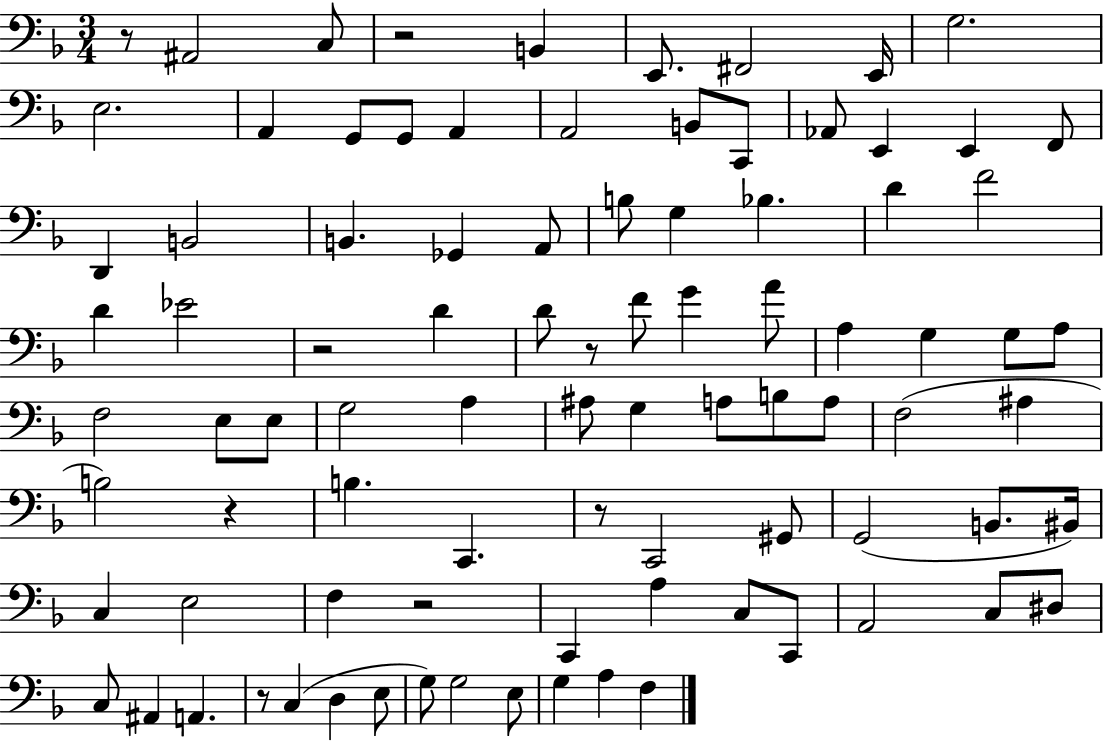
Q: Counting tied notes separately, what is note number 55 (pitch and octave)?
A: C2